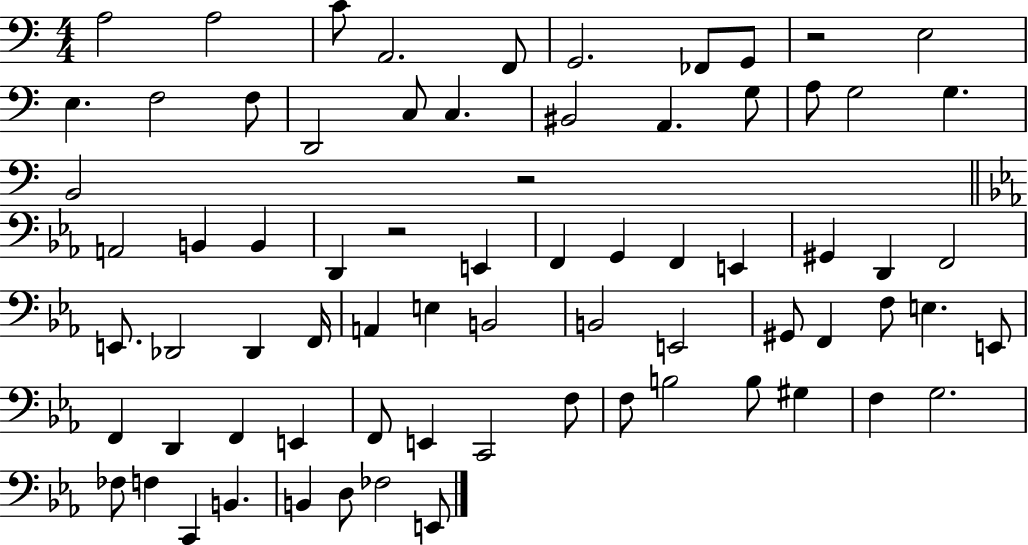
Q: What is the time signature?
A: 4/4